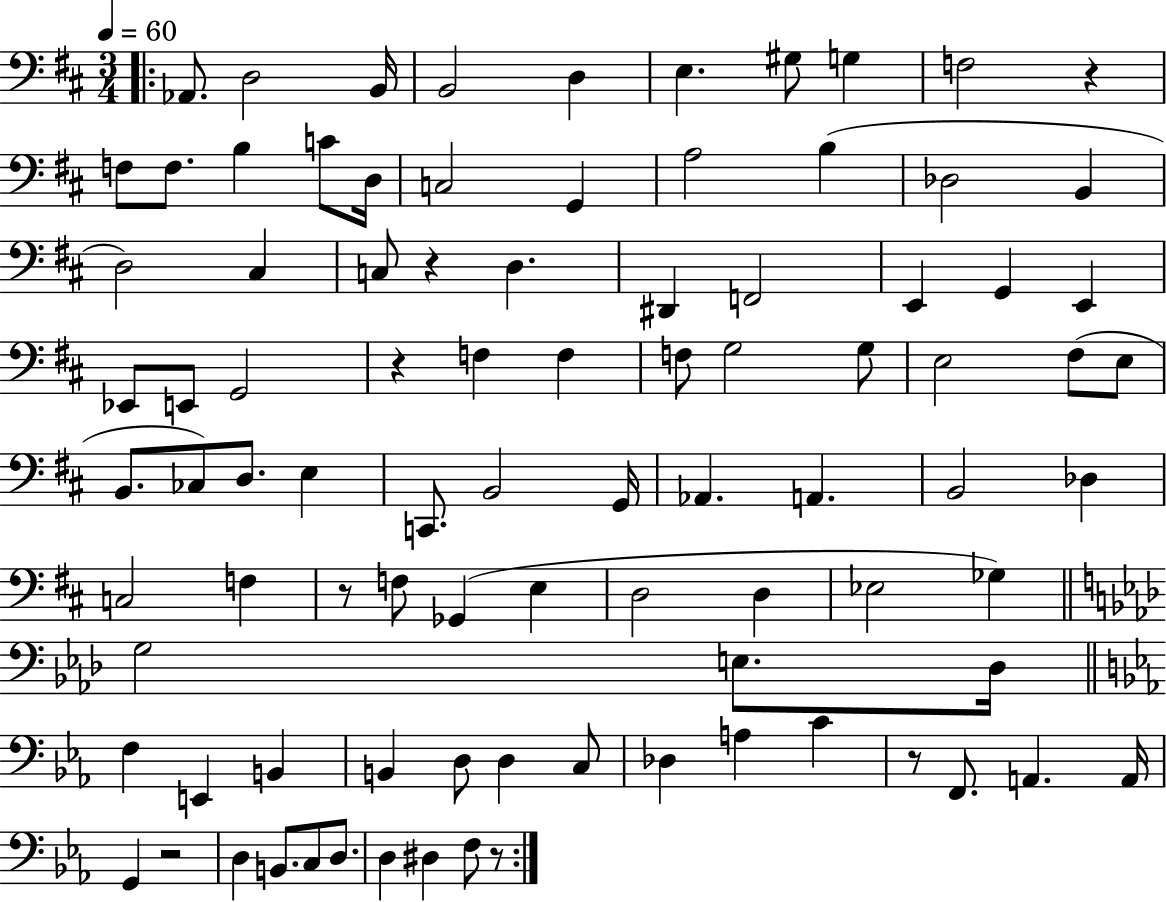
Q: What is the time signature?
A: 3/4